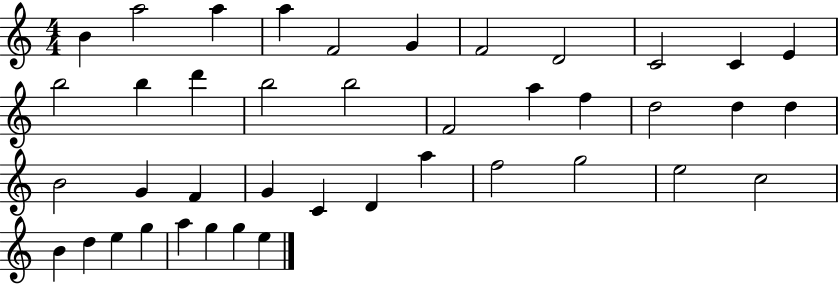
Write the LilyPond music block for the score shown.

{
  \clef treble
  \numericTimeSignature
  \time 4/4
  \key c \major
  b'4 a''2 a''4 | a''4 f'2 g'4 | f'2 d'2 | c'2 c'4 e'4 | \break b''2 b''4 d'''4 | b''2 b''2 | f'2 a''4 f''4 | d''2 d''4 d''4 | \break b'2 g'4 f'4 | g'4 c'4 d'4 a''4 | f''2 g''2 | e''2 c''2 | \break b'4 d''4 e''4 g''4 | a''4 g''4 g''4 e''4 | \bar "|."
}